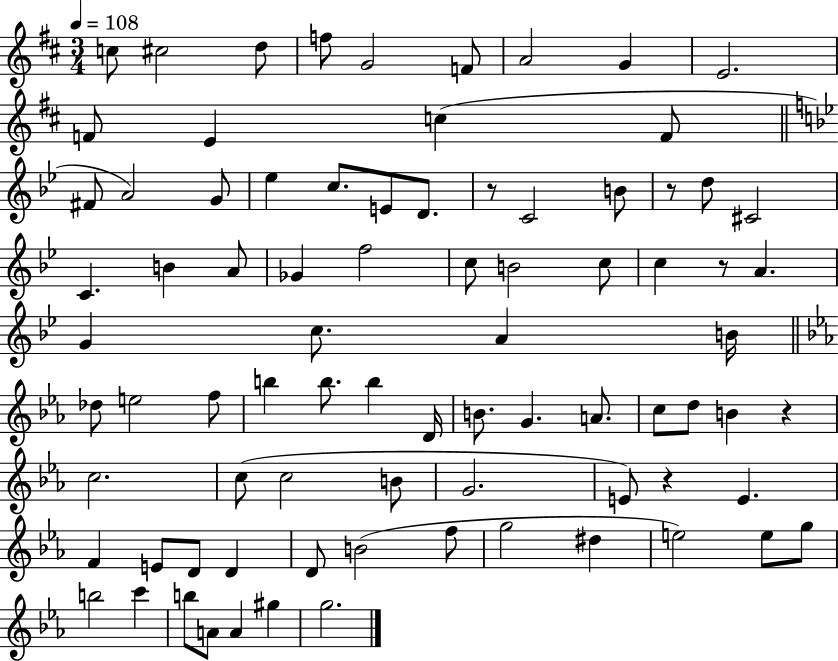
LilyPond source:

{
  \clef treble
  \numericTimeSignature
  \time 3/4
  \key d \major
  \tempo 4 = 108
  c''8 cis''2 d''8 | f''8 g'2 f'8 | a'2 g'4 | e'2. | \break f'8 e'4 c''4( f'8 | \bar "||" \break \key bes \major fis'8 a'2) g'8 | ees''4 c''8. e'8 d'8. | r8 c'2 b'8 | r8 d''8 cis'2 | \break c'4. b'4 a'8 | ges'4 f''2 | c''8 b'2 c''8 | c''4 r8 a'4. | \break g'4 c''8. a'4 b'16 | \bar "||" \break \key ees \major des''8 e''2 f''8 | b''4 b''8. b''4 d'16 | b'8. g'4. a'8. | c''8 d''8 b'4 r4 | \break c''2. | c''8( c''2 b'8 | g'2. | e'8) r4 e'4. | \break f'4 e'8 d'8 d'4 | d'8 b'2( f''8 | g''2 dis''4 | e''2) e''8 g''8 | \break b''2 c'''4 | b''8 a'8 a'4 gis''4 | g''2. | \bar "|."
}